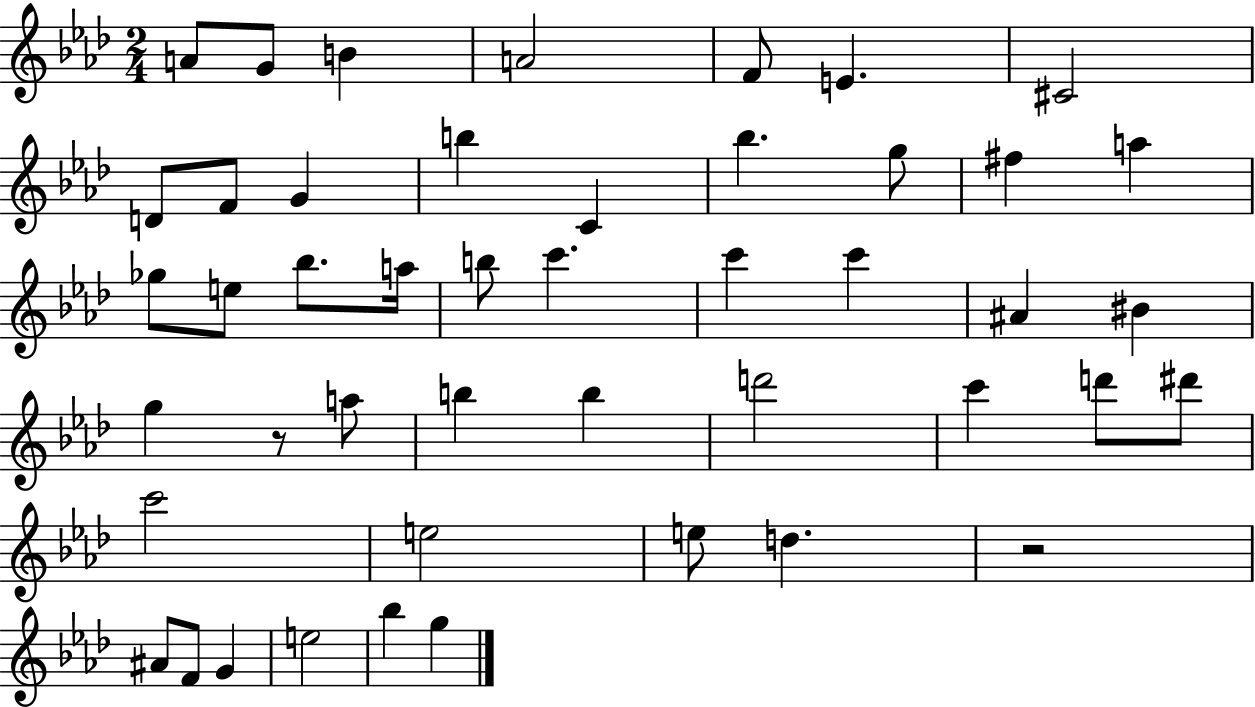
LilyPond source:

{
  \clef treble
  \numericTimeSignature
  \time 2/4
  \key aes \major
  a'8 g'8 b'4 | a'2 | f'8 e'4. | cis'2 | \break d'8 f'8 g'4 | b''4 c'4 | bes''4. g''8 | fis''4 a''4 | \break ges''8 e''8 bes''8. a''16 | b''8 c'''4. | c'''4 c'''4 | ais'4 bis'4 | \break g''4 r8 a''8 | b''4 b''4 | d'''2 | c'''4 d'''8 dis'''8 | \break c'''2 | e''2 | e''8 d''4. | r2 | \break ais'8 f'8 g'4 | e''2 | bes''4 g''4 | \bar "|."
}